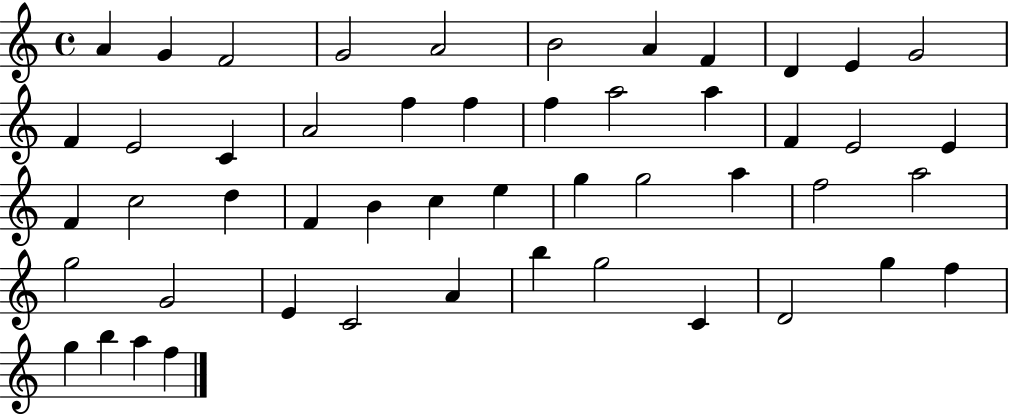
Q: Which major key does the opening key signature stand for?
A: C major